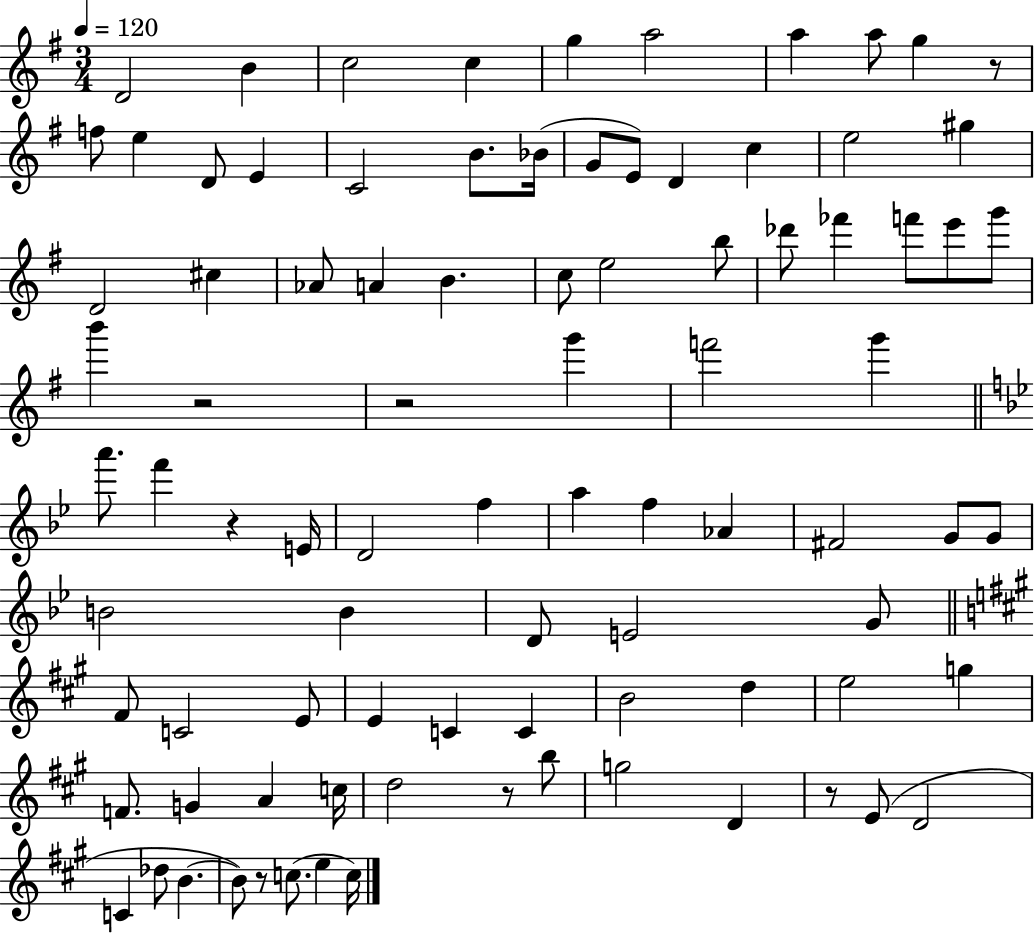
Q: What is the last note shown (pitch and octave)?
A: C5